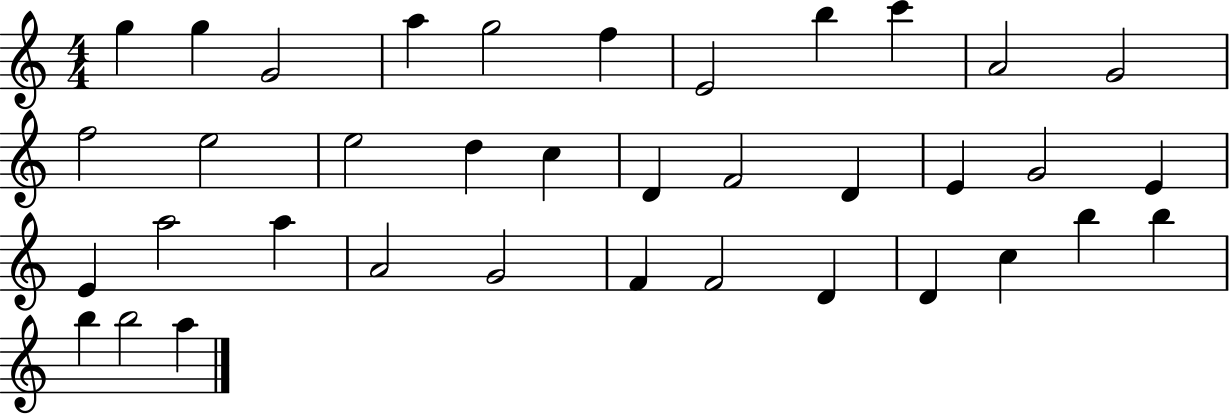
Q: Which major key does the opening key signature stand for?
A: C major